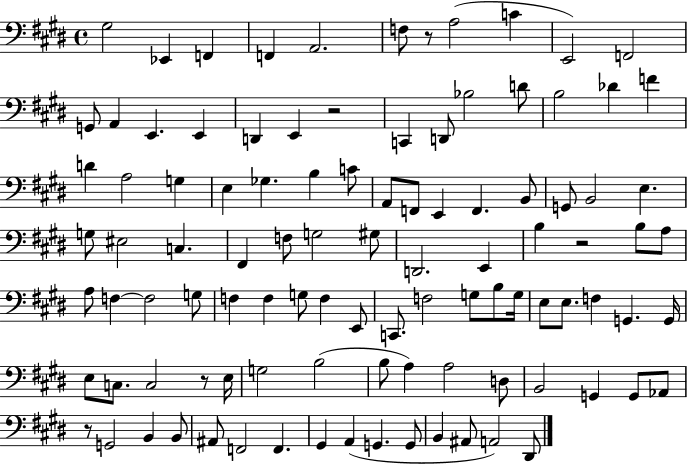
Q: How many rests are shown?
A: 5